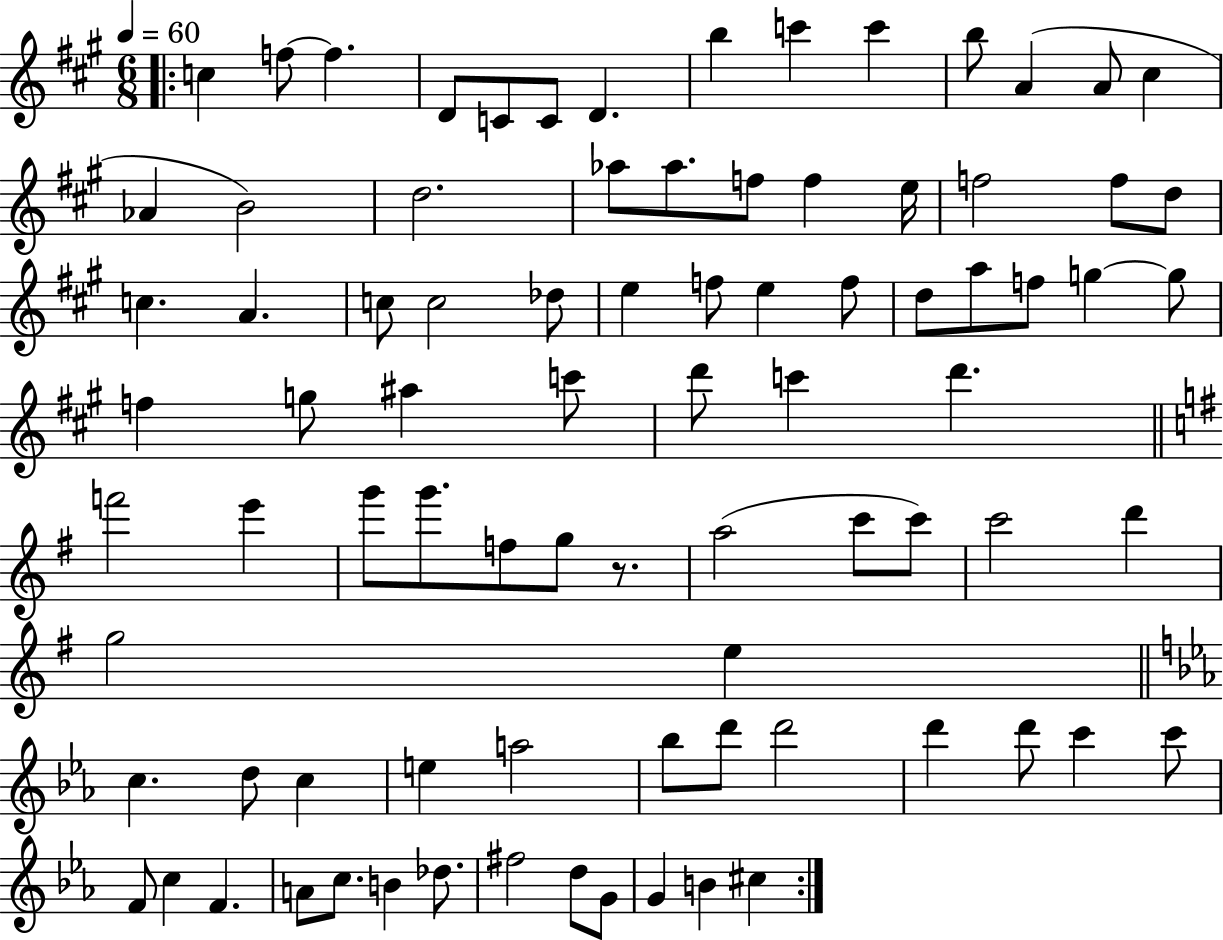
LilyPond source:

{
  \clef treble
  \numericTimeSignature
  \time 6/8
  \key a \major
  \tempo 4 = 60
  \repeat volta 2 { \bar ".|:" c''4 f''8~ f''4. | d'8 c'8 c'8 d'4. | b''4 c'''4 c'''4 | b''8 a'4( a'8 cis''4 | \break aes'4 b'2) | d''2. | aes''8 aes''8. f''8 f''4 e''16 | f''2 f''8 d''8 | \break c''4. a'4. | c''8 c''2 des''8 | e''4 f''8 e''4 f''8 | d''8 a''8 f''8 g''4~ g''8 | \break f''4 g''8 ais''4 c'''8 | d'''8 c'''4 d'''4. | \bar "||" \break \key g \major f'''2 e'''4 | g'''8 g'''8. f''8 g''8 r8. | a''2( c'''8 c'''8) | c'''2 d'''4 | \break g''2 e''4 | \bar "||" \break \key c \minor c''4. d''8 c''4 | e''4 a''2 | bes''8 d'''8 d'''2 | d'''4 d'''8 c'''4 c'''8 | \break f'8 c''4 f'4. | a'8 c''8. b'4 des''8. | fis''2 d''8 g'8 | g'4 b'4 cis''4 | \break }
}